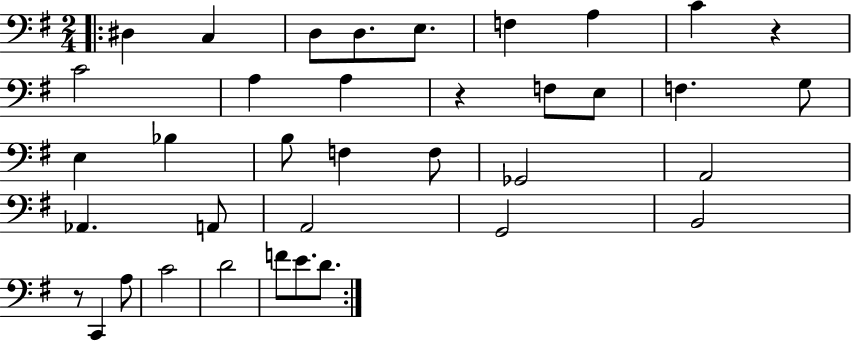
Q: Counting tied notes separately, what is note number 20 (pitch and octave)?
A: F3